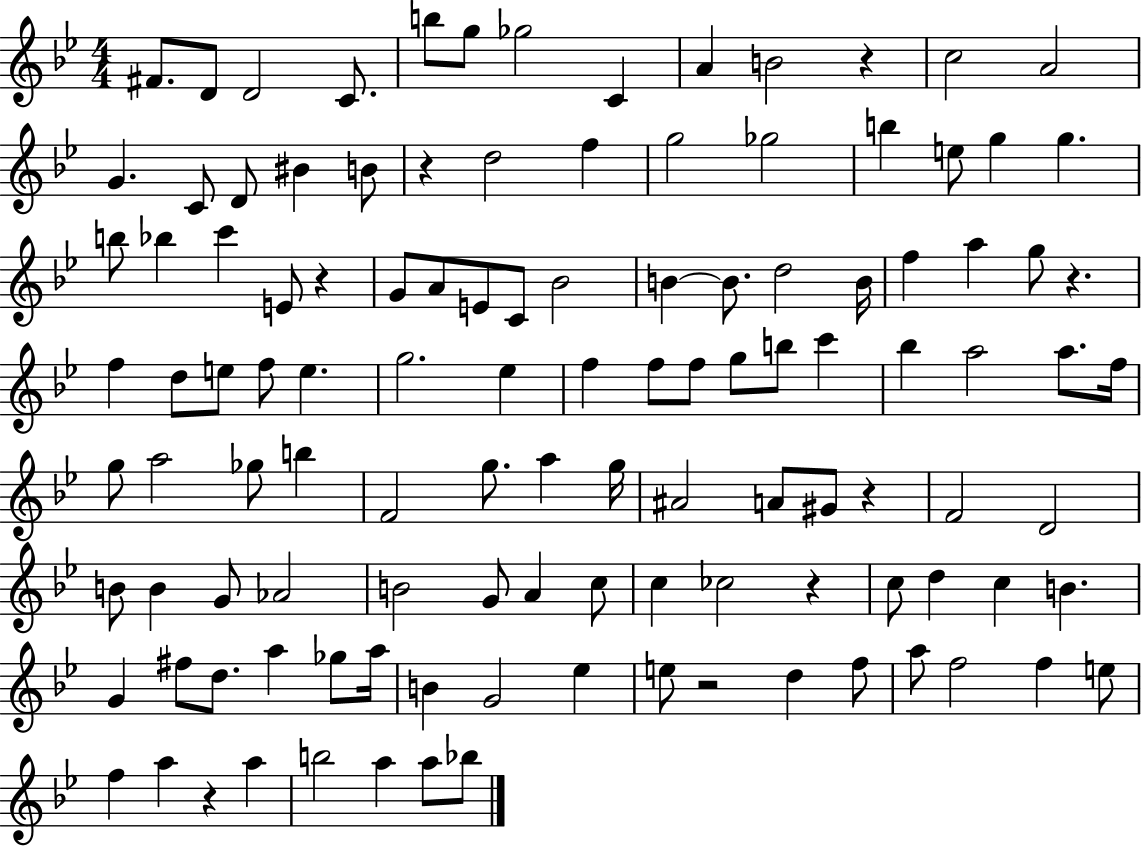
{
  \clef treble
  \numericTimeSignature
  \time 4/4
  \key bes \major
  fis'8. d'8 d'2 c'8. | b''8 g''8 ges''2 c'4 | a'4 b'2 r4 | c''2 a'2 | \break g'4. c'8 d'8 bis'4 b'8 | r4 d''2 f''4 | g''2 ges''2 | b''4 e''8 g''4 g''4. | \break b''8 bes''4 c'''4 e'8 r4 | g'8 a'8 e'8 c'8 bes'2 | b'4~ b'8. d''2 b'16 | f''4 a''4 g''8 r4. | \break f''4 d''8 e''8 f''8 e''4. | g''2. ees''4 | f''4 f''8 f''8 g''8 b''8 c'''4 | bes''4 a''2 a''8. f''16 | \break g''8 a''2 ges''8 b''4 | f'2 g''8. a''4 g''16 | ais'2 a'8 gis'8 r4 | f'2 d'2 | \break b'8 b'4 g'8 aes'2 | b'2 g'8 a'4 c''8 | c''4 ces''2 r4 | c''8 d''4 c''4 b'4. | \break g'4 fis''8 d''8. a''4 ges''8 a''16 | b'4 g'2 ees''4 | e''8 r2 d''4 f''8 | a''8 f''2 f''4 e''8 | \break f''4 a''4 r4 a''4 | b''2 a''4 a''8 bes''8 | \bar "|."
}